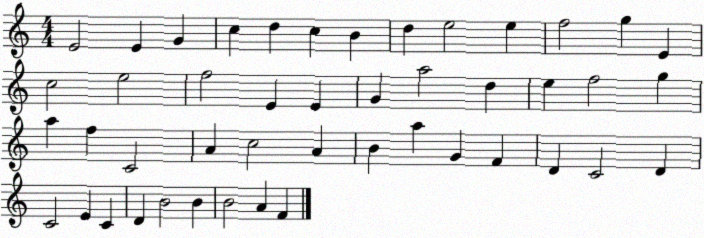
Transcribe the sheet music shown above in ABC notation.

X:1
T:
M:4/4
L:1/8
K:C
E4 E2 G2 | c2 d2 c2 B2 | d2 e4 e2 | f4 g2 E2 |
c4 e4 | f4 E2 E2 | G2 a4 d2 | e2 f4 g2 |
a2 f2 C4 | A2 c4 A2 | B2 a2 G2 F2 | D2 C4 D2 |
C4 E2 C2 | D2 B4 B2 | B4 A2 F2 |]